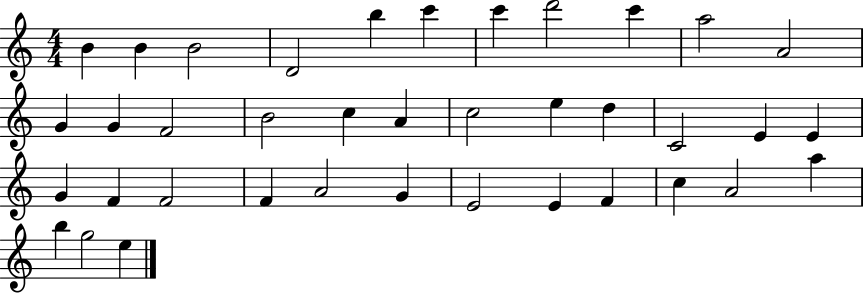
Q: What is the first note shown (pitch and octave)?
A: B4